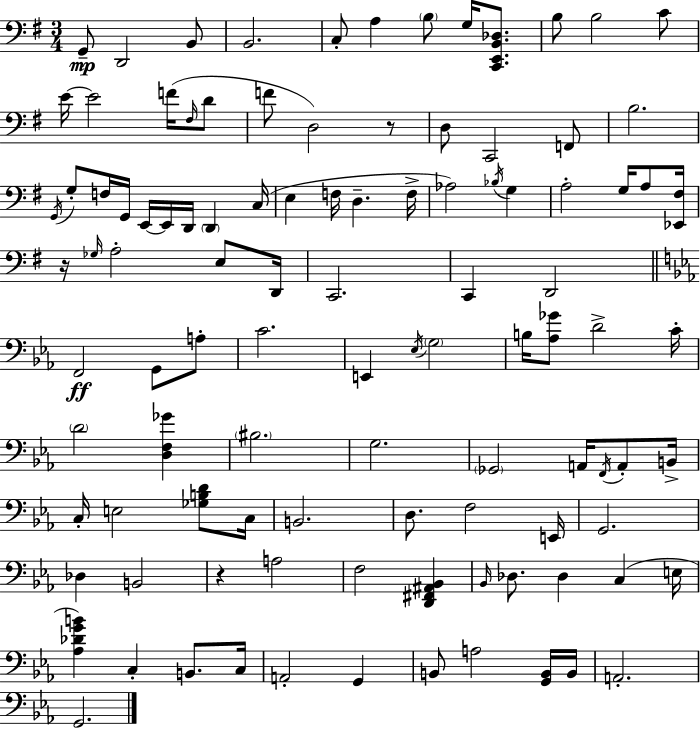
G2/e D2/h B2/e B2/h. C3/e A3/q B3/e G3/s [C2,E2,B2,Db3]/e. B3/e B3/h C4/e E4/s E4/h F4/s {F#3/s} D4/e F4/e D3/h R/e D3/e C2/h F2/e B3/h. {G2/s} G3/e F3/s G2/s E2/s E2/s D2/s D2/q C3/s E3/q F3/s D3/q. F3/s Ab3/h {Bb3/s} G3/q A3/h G3/s A3/e [Eb2,F#3]/s R/s {Gb3/s} A3/h E3/e D2/s C2/h. C2/q D2/h F2/h G2/e A3/e C4/h. E2/q {Eb3/s} G3/h B3/s [Ab3,Gb4]/e D4/h C4/s D4/h [D3,F3,Gb4]/q B#3/h. G3/h. Gb2/h A2/s {F2/s} A2/e B2/s C3/s E3/h [Gb3,B3,D4]/e C3/s B2/h. D3/e. F3/h E2/s G2/h. Db3/q B2/h R/q A3/h F3/h [D2,F#2,A#2,Bb2]/q {Bb2/s} Db3/e. Db3/q C3/q E3/s [Ab3,Db4,G4,B4]/q C3/q B2/e. C3/s A2/h G2/q B2/e A3/h [G2,B2]/s B2/s A2/h. G2/h.